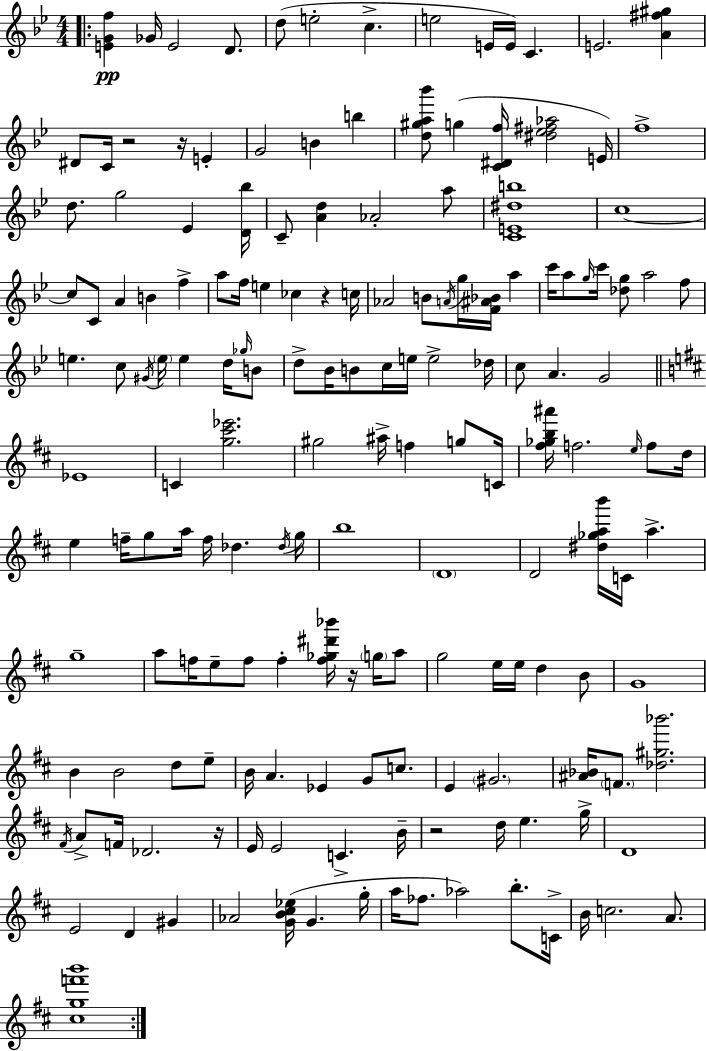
[E4,G4,F5]/q Gb4/s E4/h D4/e. D5/e E5/h C5/q. E5/h E4/s E4/s C4/q. E4/h. [A4,F#5,G#5]/q D#4/e C4/s R/h R/s E4/q G4/h B4/q B5/q [D5,G#5,A5,Bb6]/e G5/q [C4,D#4,F5]/s [D#5,Eb5,F#5,Ab5]/h E4/s F5/w D5/e. G5/h Eb4/q [D4,Bb5]/s C4/e [A4,D5]/q Ab4/h A5/e [C4,E4,D#5,B5]/w C5/w C5/e C4/e A4/q B4/q F5/q A5/e F5/s E5/q Cb5/q R/q C5/s Ab4/h B4/e {A4/s} G5/s [F4,A#4,Bb4]/s A5/q C6/s A5/e {G5/s} C6/s [Db5,G5]/e A5/h F5/e E5/q. C5/e {G#4/s} E5/s E5/q D5/s {Gb5/s} B4/e D5/e Bb4/s B4/e C5/s E5/s E5/h Db5/s C5/e A4/q. G4/h Eb4/w C4/q [G5,C#6,Eb6]/h. G#5/h A#5/s F5/q G5/e C4/s [F#5,Gb5,B5,A#6]/s F5/h. {E5/s} F5/e D5/s E5/q F5/s G5/e A5/s F5/s Db5/q. {Db5/s} G5/s B5/w D4/w D4/h [D#5,Gb5,A5,B6]/s C4/s A5/q. G5/w A5/e F5/s E5/e F5/e F5/q [F5,Gb5,D#6,Bb6]/s R/s G5/s A5/e G5/h E5/s E5/s D5/q B4/e G4/w B4/q B4/h D5/e E5/e B4/s A4/q. Eb4/q G4/e C5/e. E4/q G#4/h. [A#4,Bb4]/s F4/e. [Db5,G#5,Bb6]/h. {F#4/s} A4/e F4/s Db4/h. R/s E4/s E4/h C4/q. B4/s R/h D5/s E5/q. G5/s D4/w E4/h D4/q G#4/q Ab4/h [G4,B4,C#5,Eb5]/s G4/q. G5/s A5/s Fb5/e. Ab5/h B5/e. C4/s B4/s C5/h. A4/e. [C#5,G5,F6,B6]/w